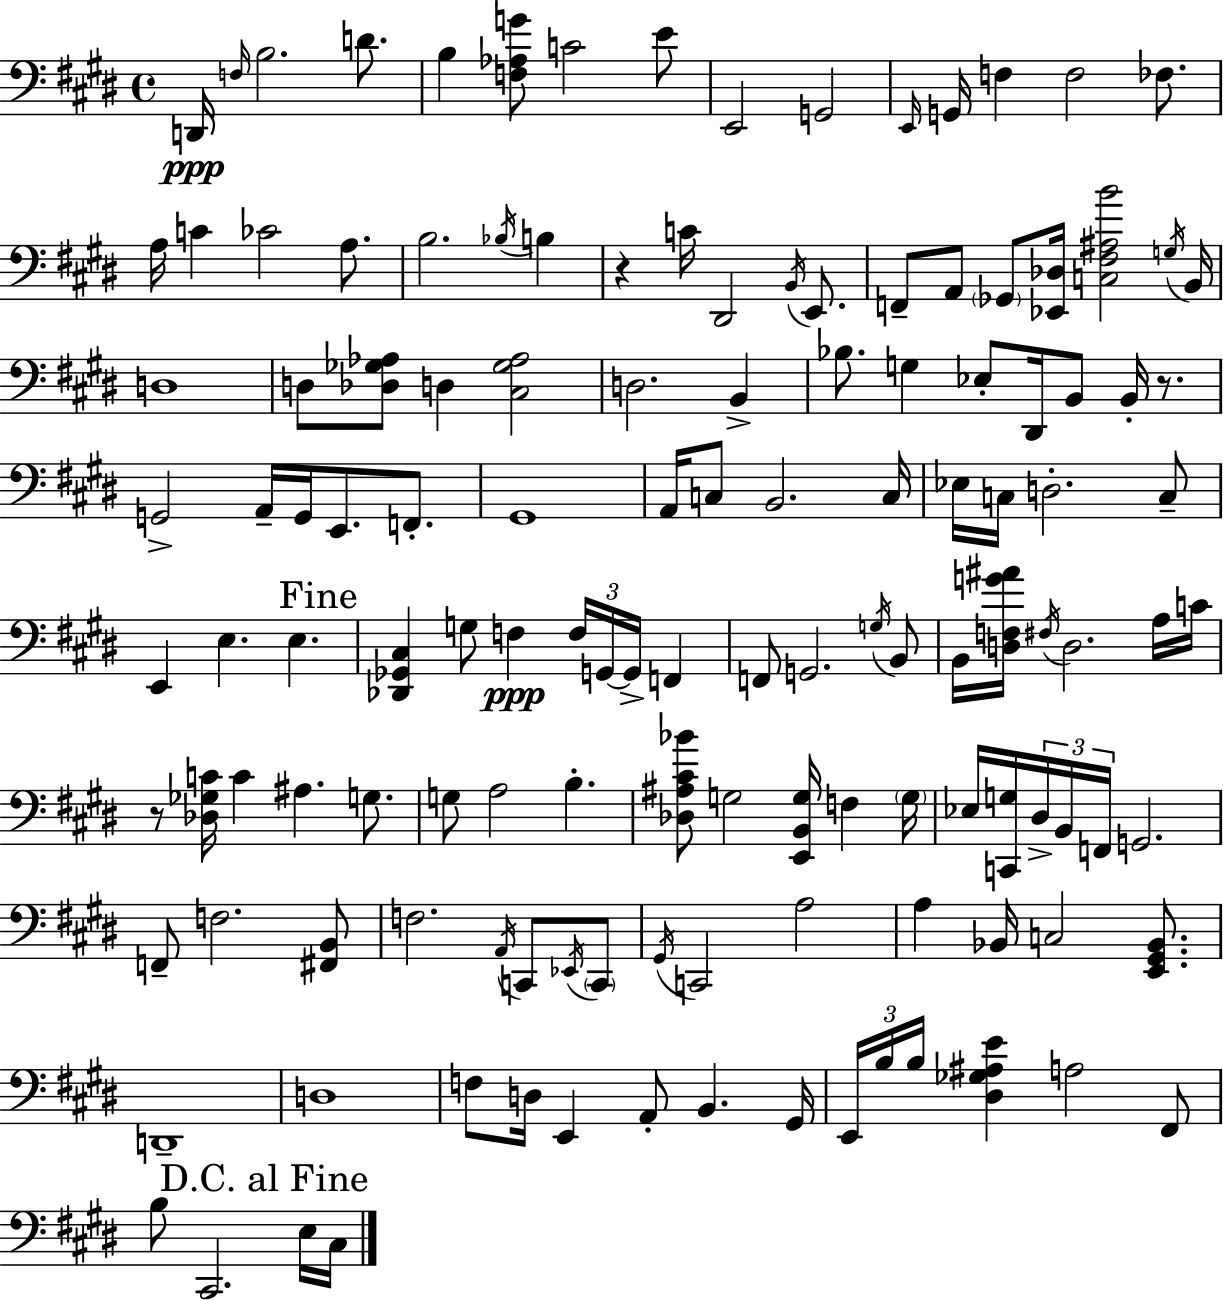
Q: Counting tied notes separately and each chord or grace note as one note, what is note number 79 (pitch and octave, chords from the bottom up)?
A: A3